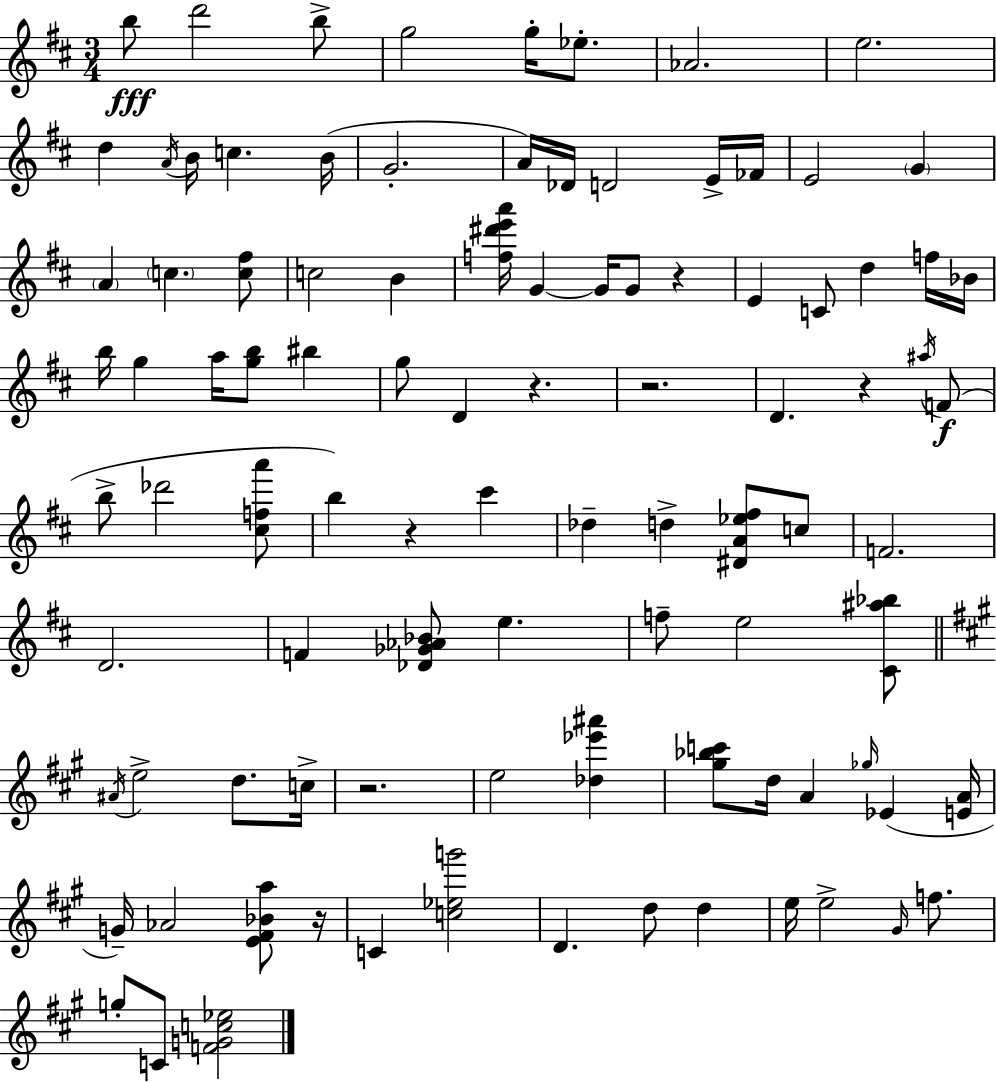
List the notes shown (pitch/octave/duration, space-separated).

B5/e D6/h B5/e G5/h G5/s Eb5/e. Ab4/h. E5/h. D5/q {A4/s} B4/s C5/q. B4/s G4/h. A4/s Db4/s D4/h E4/s Fb4/s E4/h G4/q A4/q C5/q. [C5,F#5]/e C5/h B4/q [F5,D#6,E6,A6]/s G4/q G4/s G4/e R/q E4/q C4/e D5/q F5/s Bb4/s B5/s G5/q A5/s [G5,B5]/e B#5/q G5/e D4/q R/q. R/h. D4/q. R/q {A#5/s} F4/e B5/e Db6/h [C#5,F5,A6]/e B5/q R/q C#6/q Db5/q D5/q [D#4,A4,Eb5,F#5]/e C5/e F4/h. D4/h. F4/q [Db4,Gb4,Ab4,Bb4]/e E5/q. F5/e E5/h [C#4,A#5,Bb5]/e {A#4/s} E5/h D5/e. C5/s R/h. E5/h [Db5,Eb6,A#6]/q [G#5,Bb5,C6]/e D5/s A4/q {Gb5/s} Eb4/q [E4,A4]/s G4/s Ab4/h [E4,F#4,Bb4,A5]/e R/s C4/q [C5,Eb5,G6]/h D4/q. D5/e D5/q E5/s E5/h {G#4/s} F5/e. G5/e C4/e [F4,G4,C5,Eb5]/h